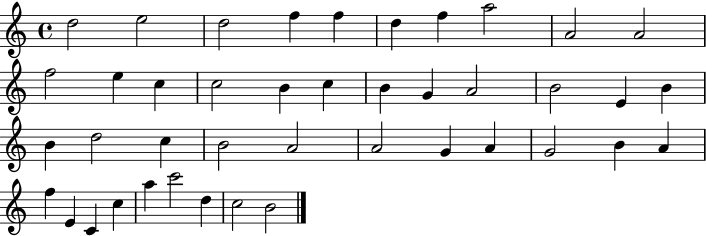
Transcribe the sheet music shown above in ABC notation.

X:1
T:
M:C
L:1/8
K:C
d4 e4 | d4 f2 f2 | d2 f2 a4 | A4 A4 |
f4 e2 c2 | c4 B2 c2 | B2 G2 A4 | B4 E2 B2 |
B2 d4 c2 | B4 A4 | A4 G2 A2 | G4 B2 A2 |
f2 E2 C2 c2 | a2 c'4 d2 | c4 B4 |]